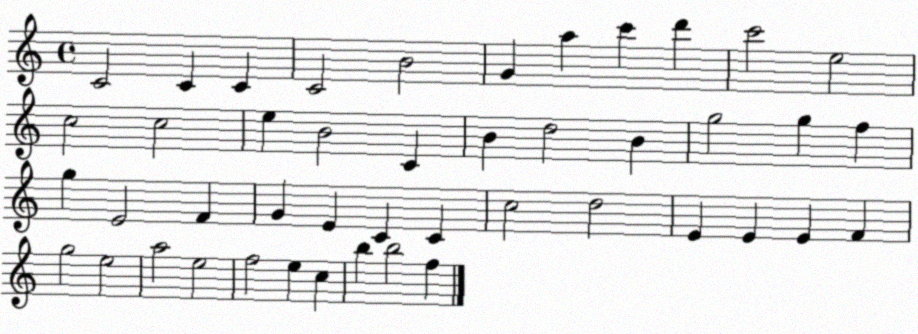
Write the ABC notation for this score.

X:1
T:
M:C
L:1/8
K:C
C4 C2 C2 | C4 B4 | G2 a2 c'2 d'2 | c'4 e4 |
c4 c4 | e2 B4 C2 | B2 d4 B2 | g4 g2 f2 |
g2 E4 F2 | G2 E2 C2 C2 | c4 d4 | E2 E2 E2 F2 |
g4 e4 | a4 e4 | f4 e2 c2 | b2 b4 f2 |]